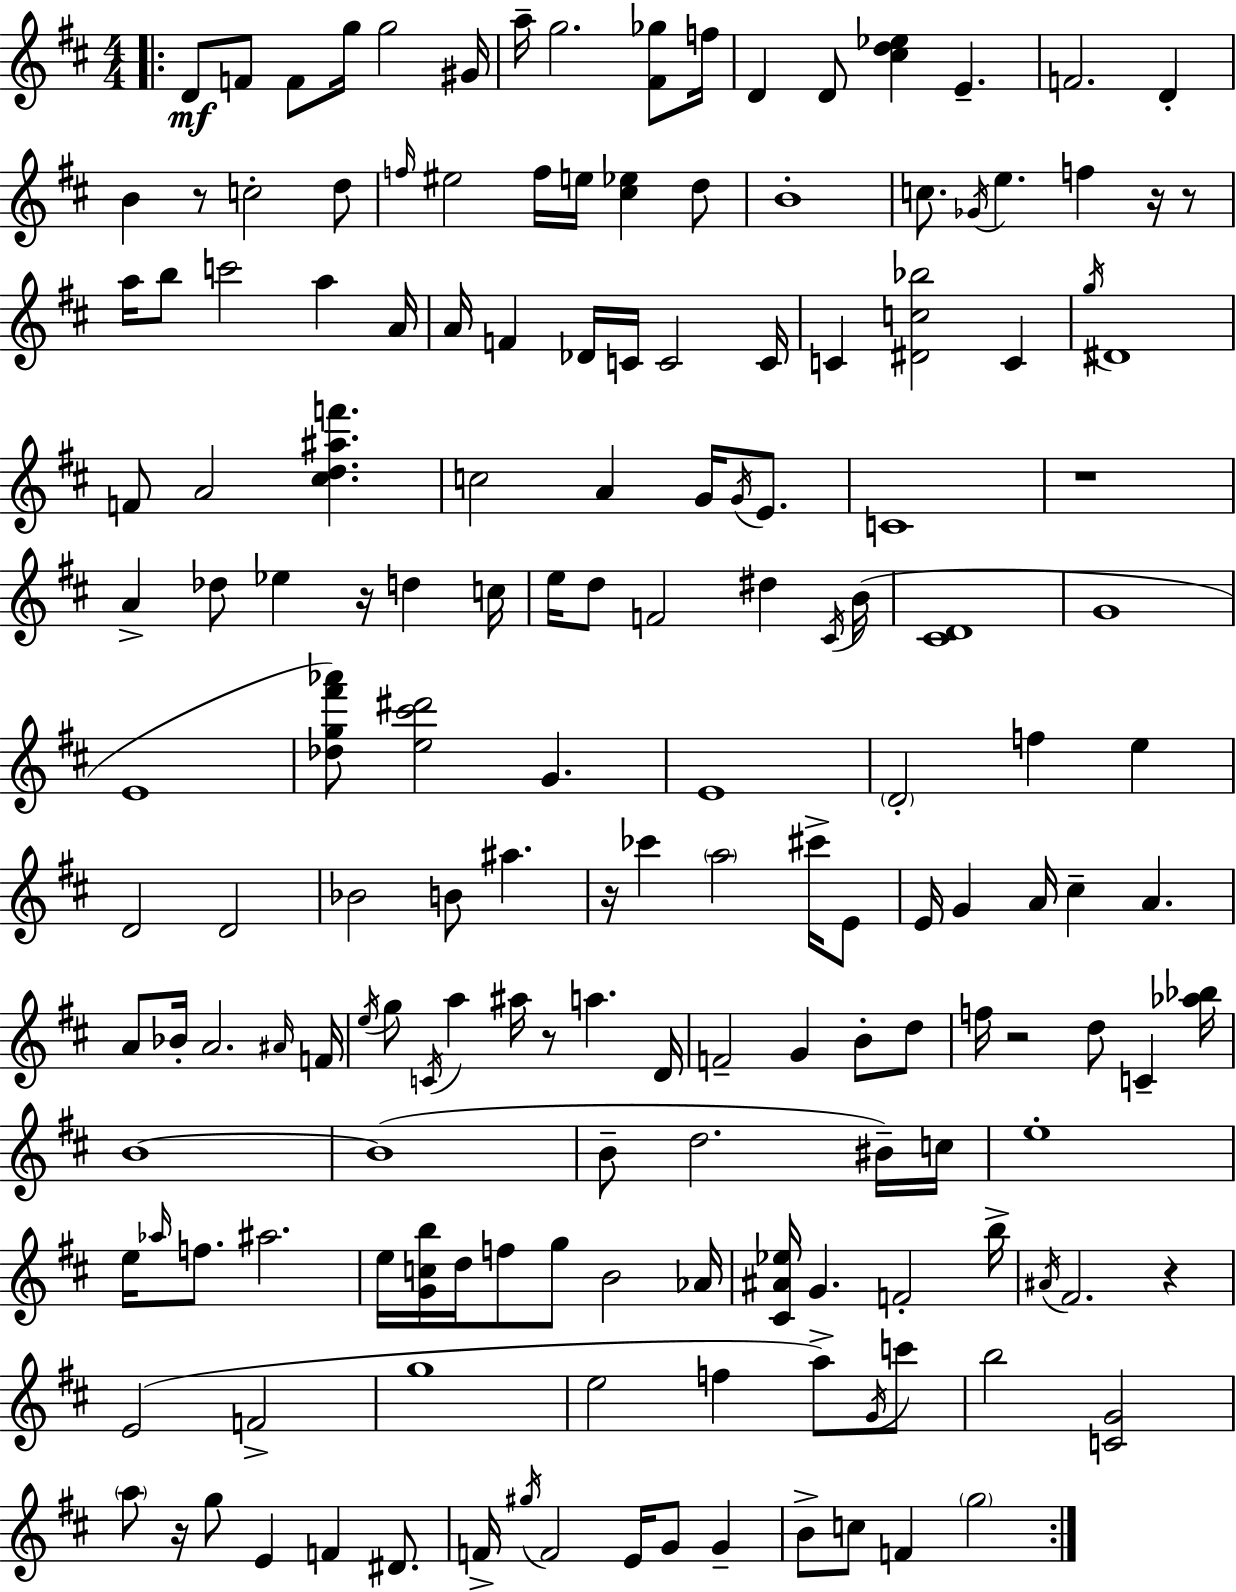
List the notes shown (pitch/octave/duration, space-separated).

D4/e F4/e F4/e G5/s G5/h G#4/s A5/s G5/h. [F#4,Gb5]/e F5/s D4/q D4/e [C#5,D5,Eb5]/q E4/q. F4/h. D4/q B4/q R/e C5/h D5/e {F5/s} E#5/h F5/s E5/s [C#5,Eb5]/q D5/e B4/w C5/e. {Gb4/s} E5/q. F5/q R/s R/e A5/s B5/e C6/h A5/q A4/s A4/s F4/q Db4/s C4/s C4/h C4/s C4/q [D#4,C5,Bb5]/h C4/q {G5/s} D#4/w F4/e A4/h [C#5,D5,A#5,F6]/q. C5/h A4/q G4/s {G4/s} E4/e. C4/w R/w A4/q Db5/e Eb5/q R/s D5/q C5/s E5/s D5/e F4/h D#5/q {C#4/s} B4/s [C#4,D4]/w G4/w E4/w [Db5,G5,F#6,Ab6]/e [E5,C#6,D#6]/h G4/q. E4/w D4/h F5/q E5/q D4/h D4/h Bb4/h B4/e A#5/q. R/s Cb6/q A5/h C#6/s E4/e E4/s G4/q A4/s C#5/q A4/q. A4/e Bb4/s A4/h. {A#4/s} F4/s {E5/s} G5/e {C4/s} A5/q A#5/s R/e A5/q. D4/s F4/h G4/q B4/e D5/e F5/s R/h D5/e C4/q [Ab5,Bb5]/s B4/w B4/w B4/e D5/h. B#4/s C5/s E5/w E5/s {Ab5/s} F5/e. A#5/h. E5/s [G4,C5,B5]/s D5/s F5/e G5/e B4/h Ab4/s [C#4,A#4,Eb5]/s G4/q. F4/h B5/s {A#4/s} F#4/h. R/q E4/h F4/h G5/w E5/h F5/q A5/e {G4/s} C6/e B5/h [C4,G4]/h A5/e R/s G5/e E4/q F4/q D#4/e. F4/s {G#5/s} F4/h E4/s G4/e G4/q B4/e C5/e F4/q G5/h